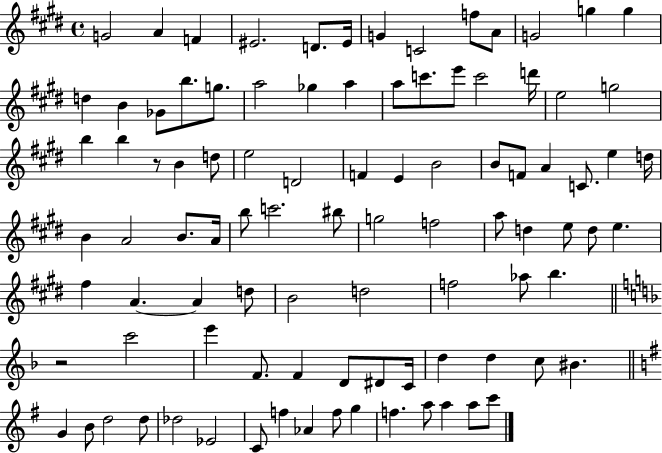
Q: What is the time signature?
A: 4/4